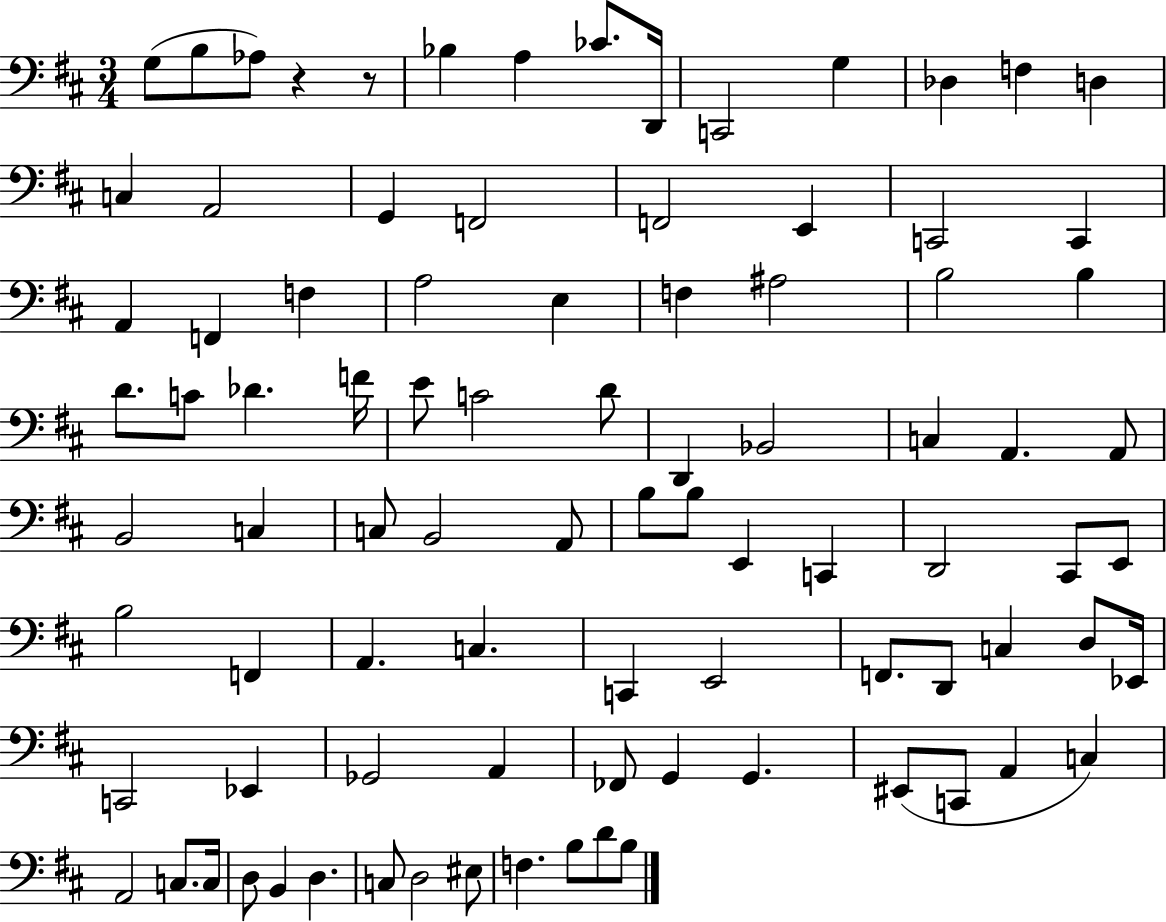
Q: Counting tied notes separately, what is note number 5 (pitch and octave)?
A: A3